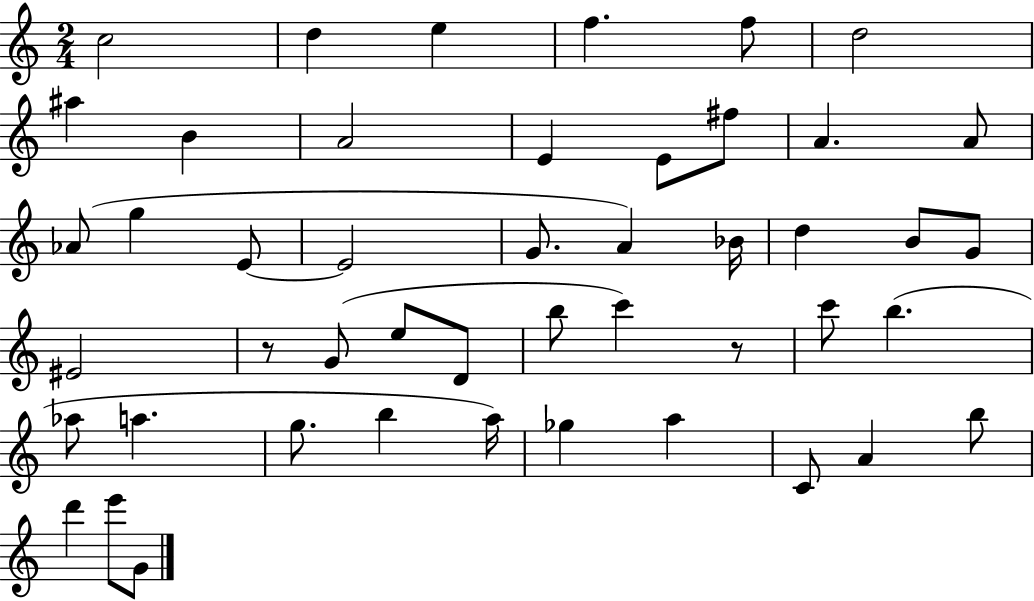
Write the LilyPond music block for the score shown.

{
  \clef treble
  \numericTimeSignature
  \time 2/4
  \key c \major
  c''2 | d''4 e''4 | f''4. f''8 | d''2 | \break ais''4 b'4 | a'2 | e'4 e'8 fis''8 | a'4. a'8 | \break aes'8( g''4 e'8~ | e'2 | g'8. a'4) bes'16 | d''4 b'8 g'8 | \break eis'2 | r8 g'8( e''8 d'8 | b''8 c'''4) r8 | c'''8 b''4.( | \break aes''8 a''4. | g''8. b''4 a''16) | ges''4 a''4 | c'8 a'4 b''8 | \break d'''4 e'''8 g'8 | \bar "|."
}